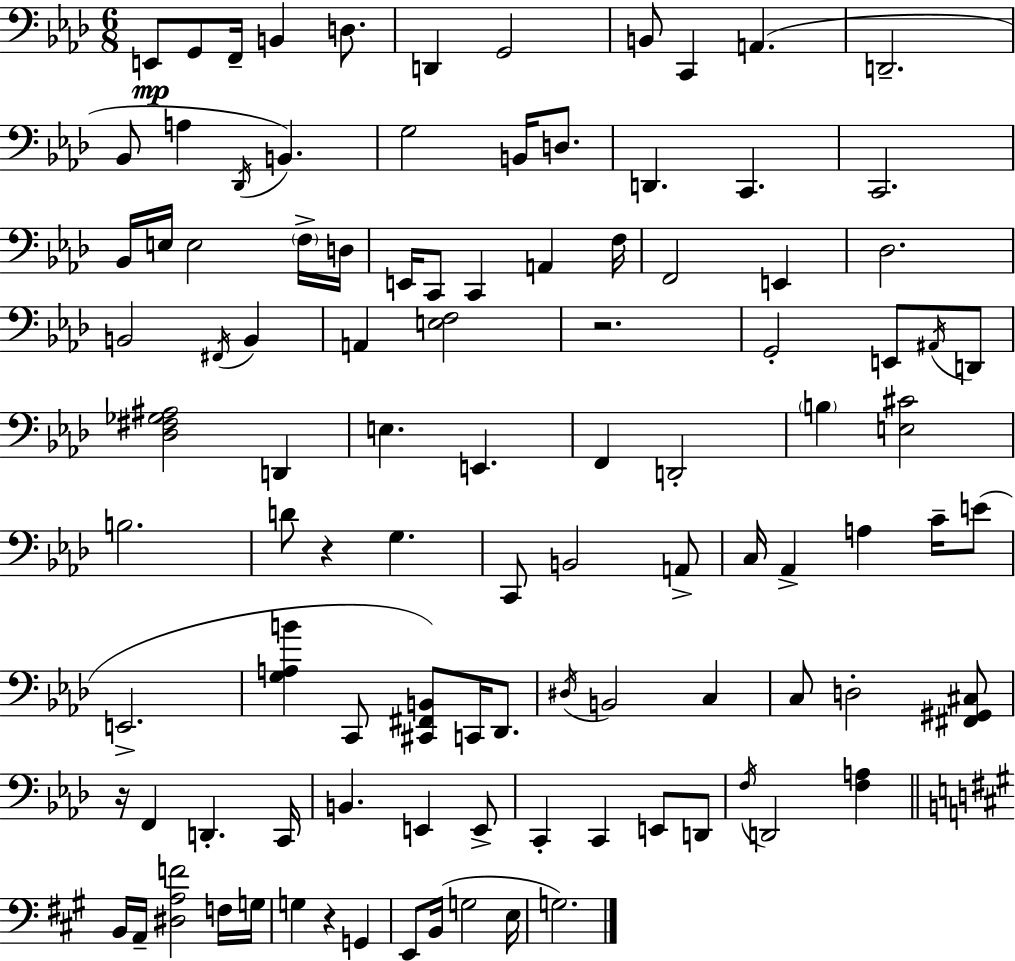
{
  \clef bass
  \numericTimeSignature
  \time 6/8
  \key aes \major
  e,8\mp g,8 f,16-- b,4 d8. | d,4 g,2 | b,8 c,4 a,4.( | d,2.-- | \break bes,8 a4 \acciaccatura { des,16 }) b,4. | g2 b,16 d8. | d,4. c,4. | c,2. | \break bes,16 e16 e2 \parenthesize f16-> d16 | e,16 c,8 c,4 a,4 f16 | f,2 e,4 | des2. | \break b,2 \acciaccatura { fis,16 } b,4 | a,4 <e f>2 | r2. | g,2-. e,8 \acciaccatura { ais,16 } d,8 | \break <des fis ges ais>2 d,4 | e4. e,4. | f,4 d,2-. | \parenthesize b4 <e cis'>2 | \break b2. | d'8 r4 g4. | c,8 b,2 a,8-> | c16 aes,4-> a4 c'16-- e'8( | \break e,2.-> | <g a b'>4 c,8 <cis, fis, b,>8) c,16 des,8. | \acciaccatura { dis16 } b,2 c4 | c8 d2-. <fis, gis, cis>8 | \break r16 f,4 d,4.-. c,16 | b,4. e,4 e,8-> | c,4-. c,4 e,8 d,8 | \acciaccatura { f16 } d,2 <f a>4 | \break \bar "||" \break \key a \major b,16 a,16-- <dis a f'>2 f16 g16 | g4 r4 g,4 | e,8 b,16( g2 e16 | g2.) | \break \bar "|."
}